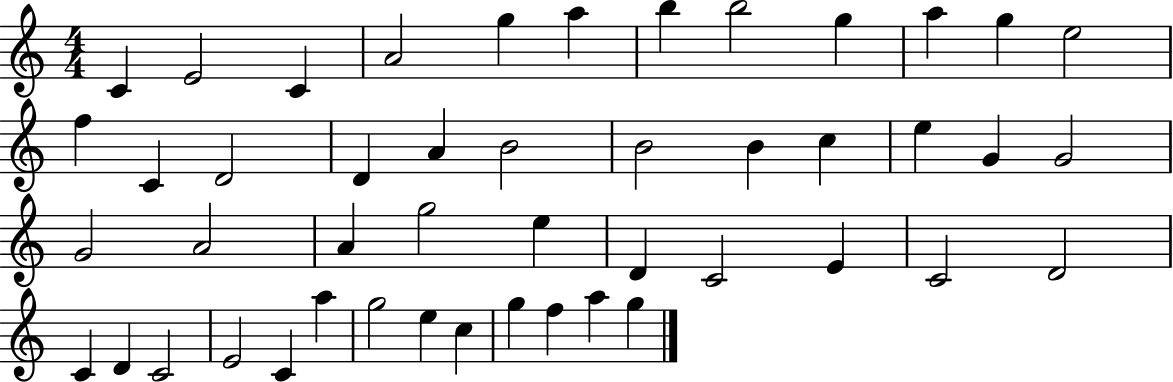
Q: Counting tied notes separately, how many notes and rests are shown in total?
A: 47